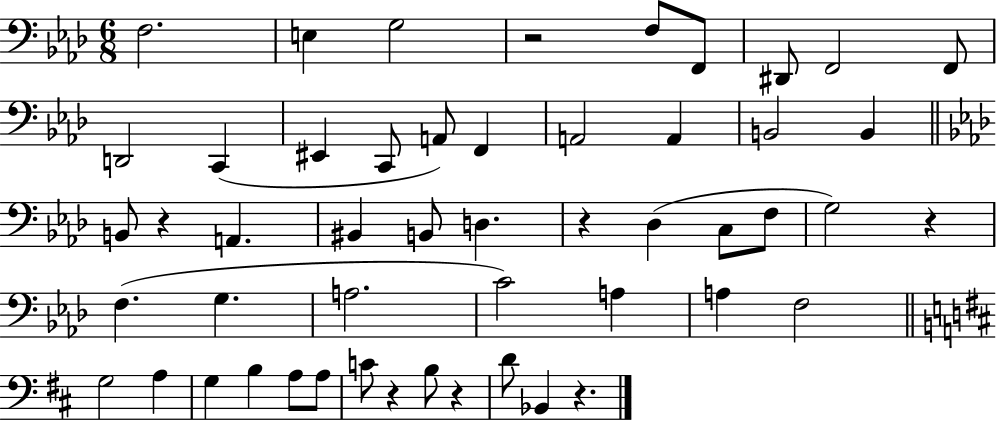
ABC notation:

X:1
T:
M:6/8
L:1/8
K:Ab clef=bass
F,6 | =E,2 G,4 | z4 F, F,, | ^D,, F,,4 F,, |
=D,,4 (C,,2 | ^E,,2 C,, =A,,) F,,2 | =A,,4 =A,,2 | =B,,4 =B,,2 ||
K:Ab clef=bass
=B,, z2 =A,,3 | ^B,,2 =B,, =D,3 | z2 (D,2 C, F, | G,4) z2 |
(F,3 G,3 | =A,6 | C4) =A,2 | =A,2 F,4 ||
K:Bm clef=bass
G,4 A,2 | G,2 B,2 A, A, | =C z2 B, z2 | D _B,,2 z3 |]